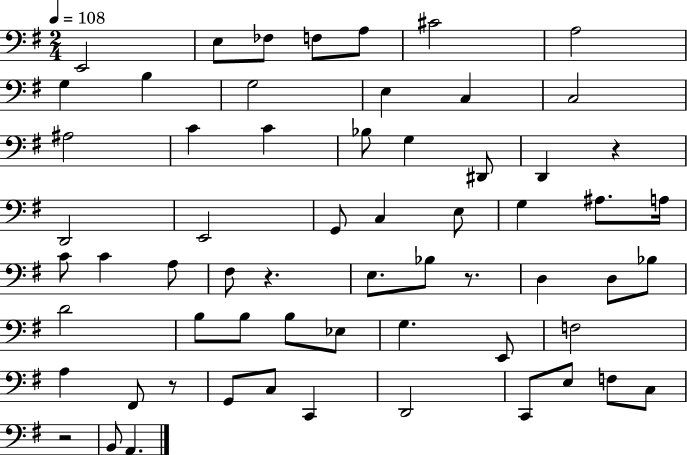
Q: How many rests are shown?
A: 5